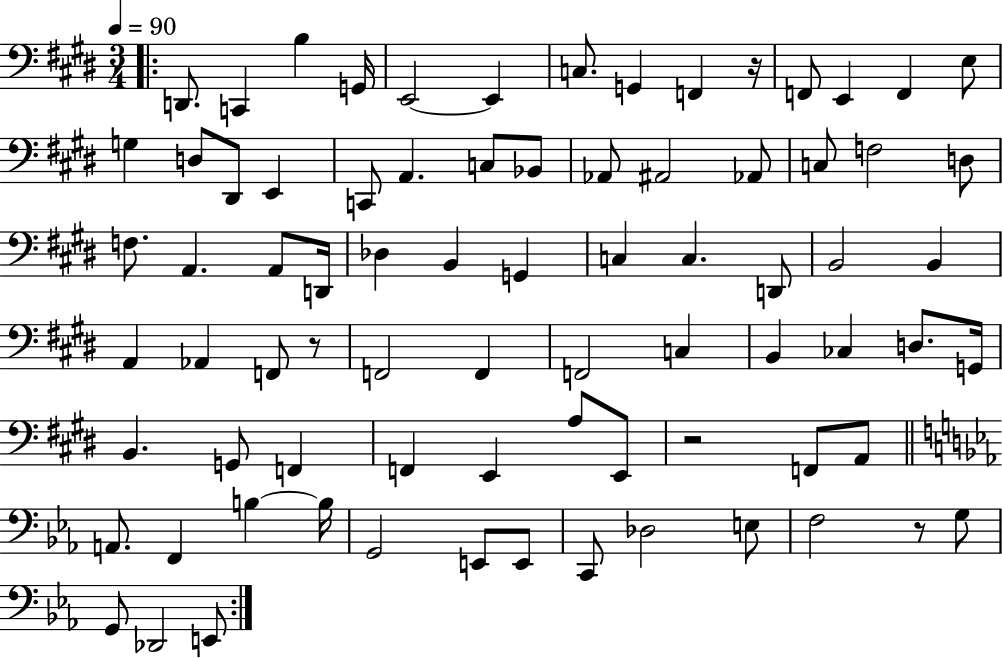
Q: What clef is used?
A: bass